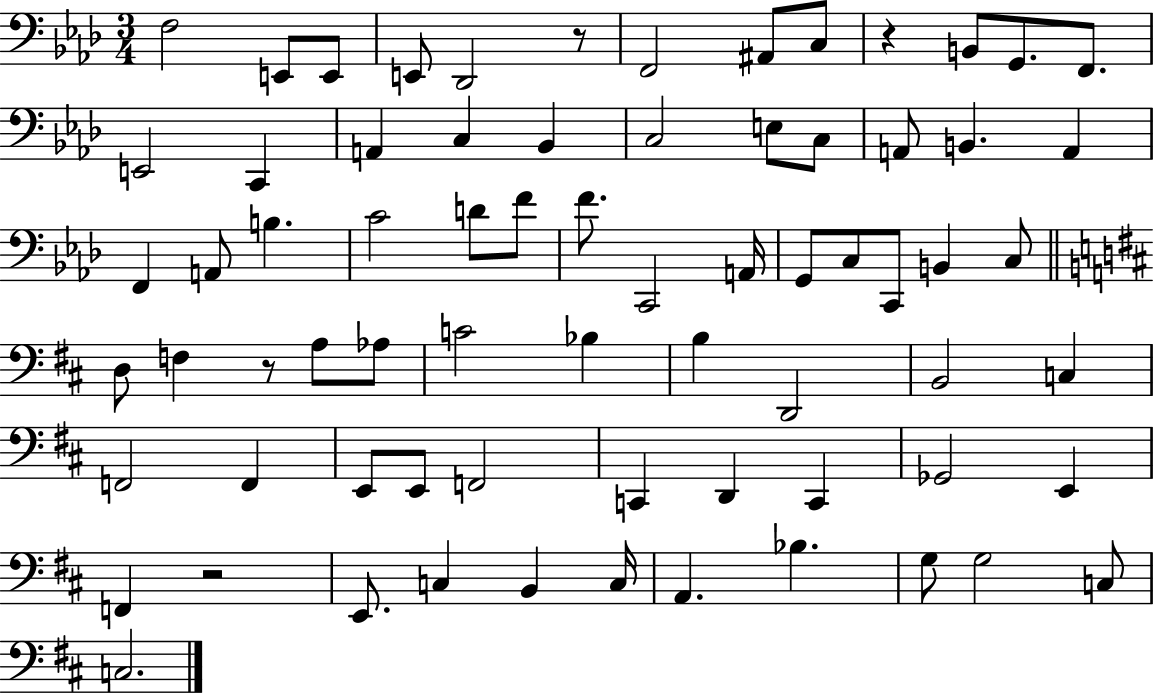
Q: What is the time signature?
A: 3/4